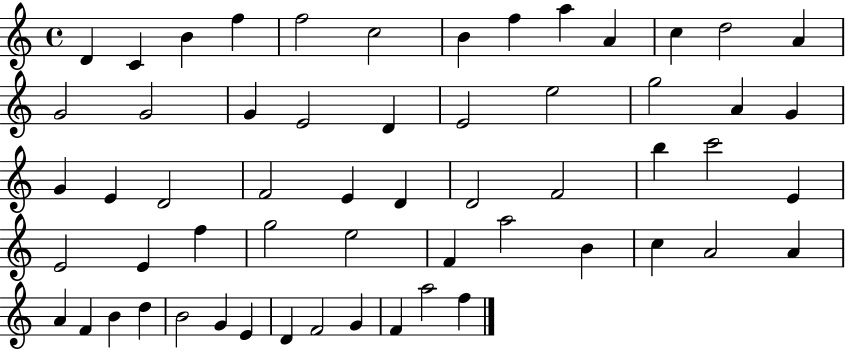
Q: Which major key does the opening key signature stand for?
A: C major